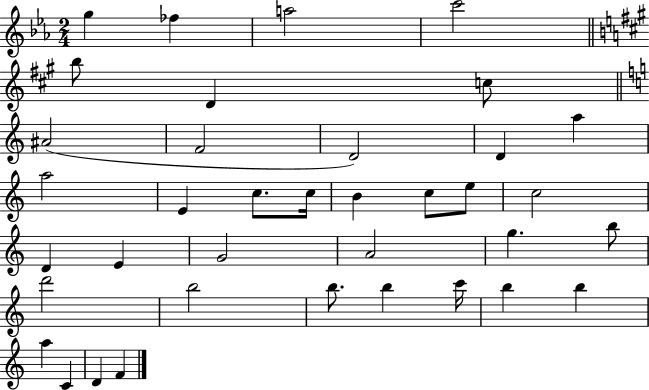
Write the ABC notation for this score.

X:1
T:
M:2/4
L:1/8
K:Eb
g2 _f2 | =a4 | c'4 ||
K:A
b D2 =c ||
K:C
(^A4 | F4 | D4) | D2 a2 |
a4 | E2 c3/2 c/2 | B2 c e | c4 |
D2 E2 | G4 | A4 | g3 b |
d'4 | b4 | b3/2 b2 c'/2 | b2 b2 |
a2 C2 | D2 F2 |]